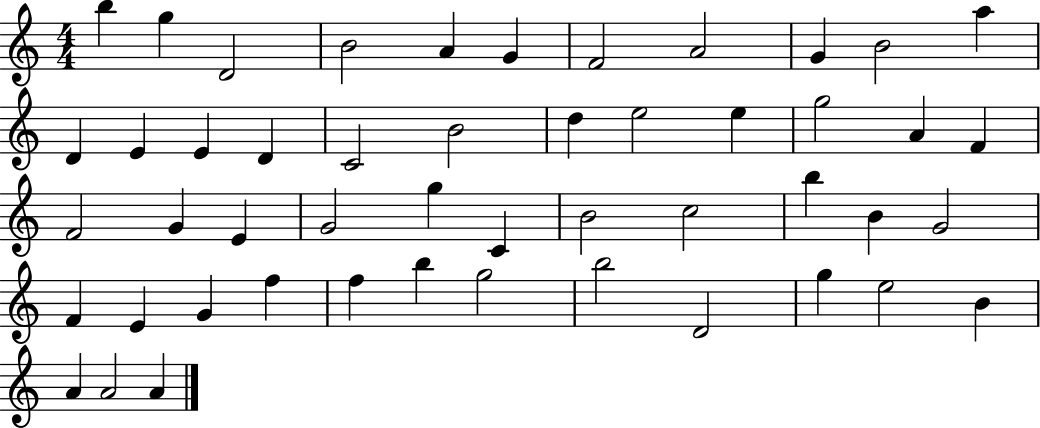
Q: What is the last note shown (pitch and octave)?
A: A4